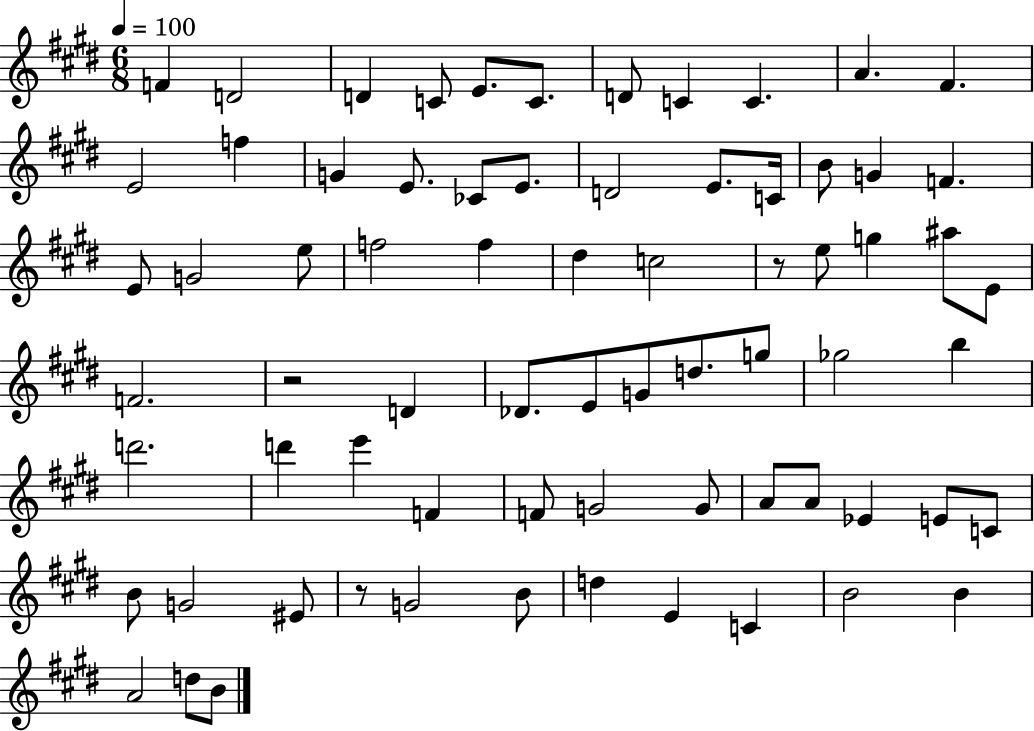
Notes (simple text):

F4/q D4/h D4/q C4/e E4/e. C4/e. D4/e C4/q C4/q. A4/q. F#4/q. E4/h F5/q G4/q E4/e. Cb4/e E4/e. D4/h E4/e. C4/s B4/e G4/q F4/q. E4/e G4/h E5/e F5/h F5/q D#5/q C5/h R/e E5/e G5/q A#5/e E4/e F4/h. R/h D4/q Db4/e. E4/e G4/e D5/e. G5/e Gb5/h B5/q D6/h. D6/q E6/q F4/q F4/e G4/h G4/e A4/e A4/e Eb4/q E4/e C4/e B4/e G4/h E#4/e R/e G4/h B4/e D5/q E4/q C4/q B4/h B4/q A4/h D5/e B4/e